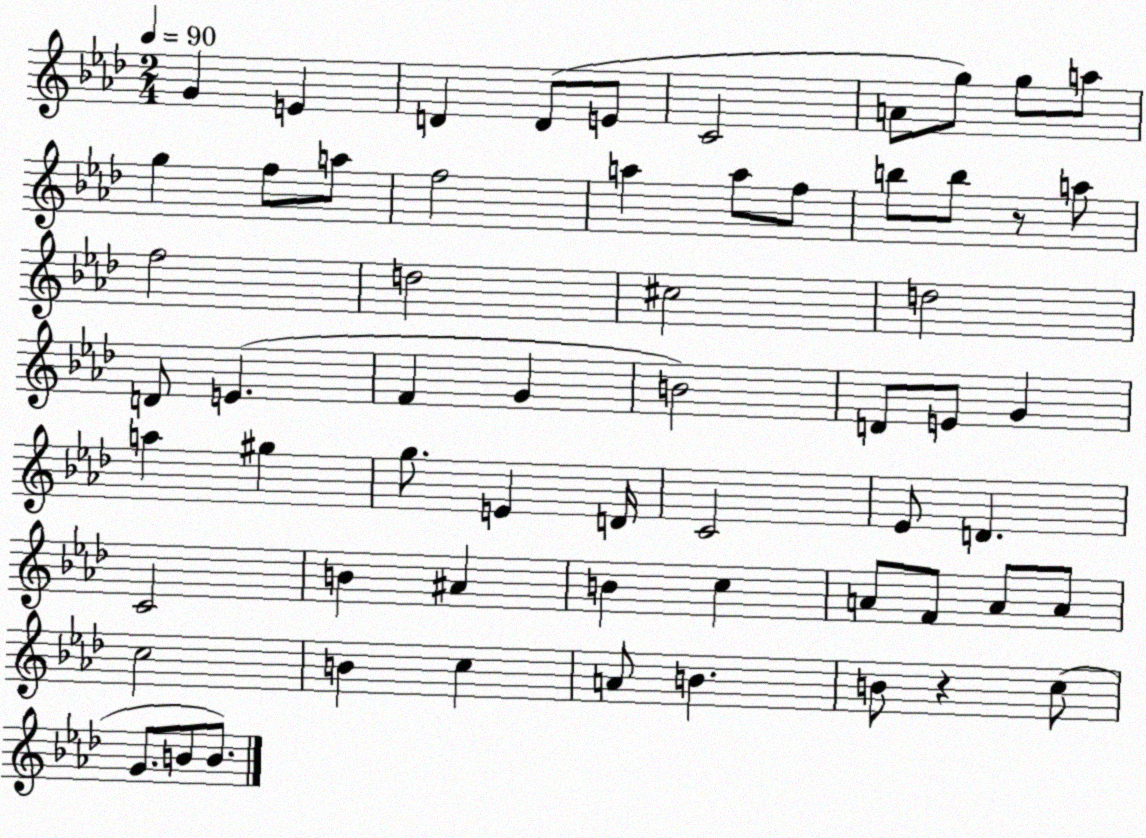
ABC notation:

X:1
T:
M:2/4
L:1/8
Q:1/4=90
K:Ab
G2 =E2 | =D2 (=D =E | C4 | =A g) g =a |
g2 f =a | f4 | =a2 =a f | =b =b z =a |
f4 | =d4 | ^c4 | =d4 |
=D (=E3 | F2 G2 | =B4) | =D =E G2 |
=a2 ^g2 | g3/2 =E2 =D/2 | C4 | E =D3 |
C4 | =B2 ^A2 | =B2 c2 | =A F =A =A |
c4 | =B2 c2 | =A =B3 | =B z2 (c |
G3/2 =B =B3/2) |]